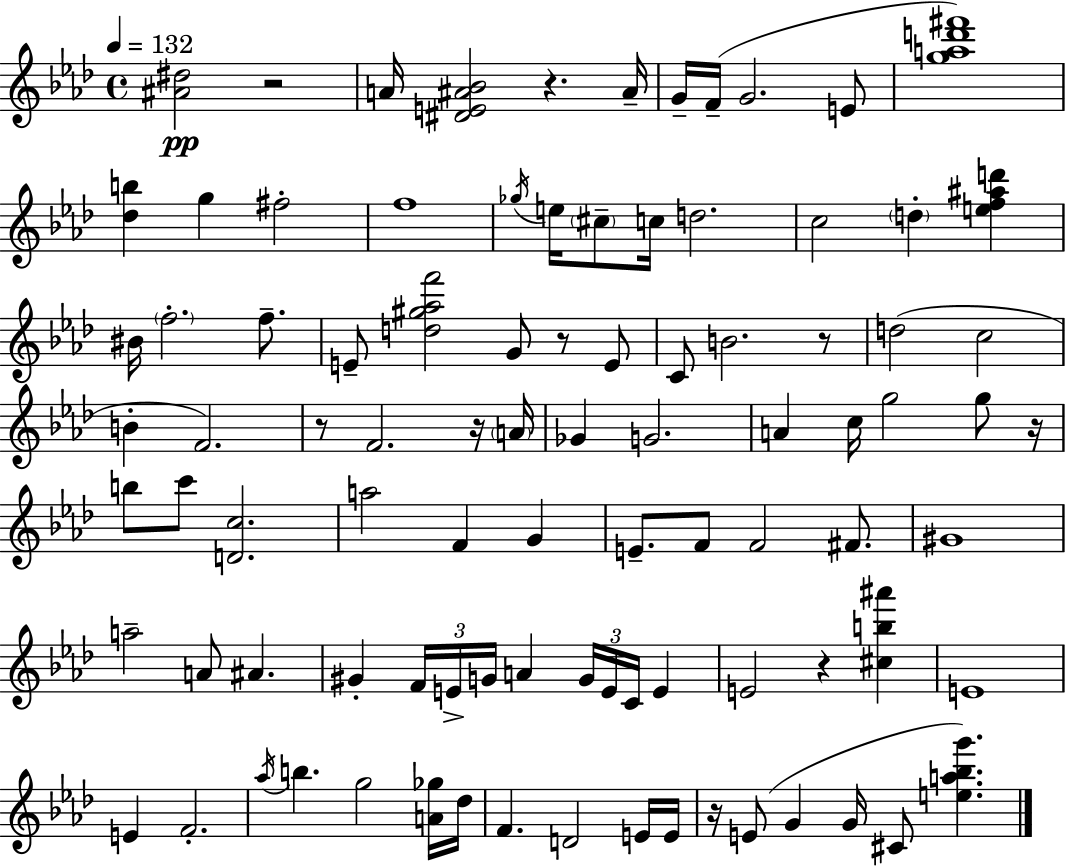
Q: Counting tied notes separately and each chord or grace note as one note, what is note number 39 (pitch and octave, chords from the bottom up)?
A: A4